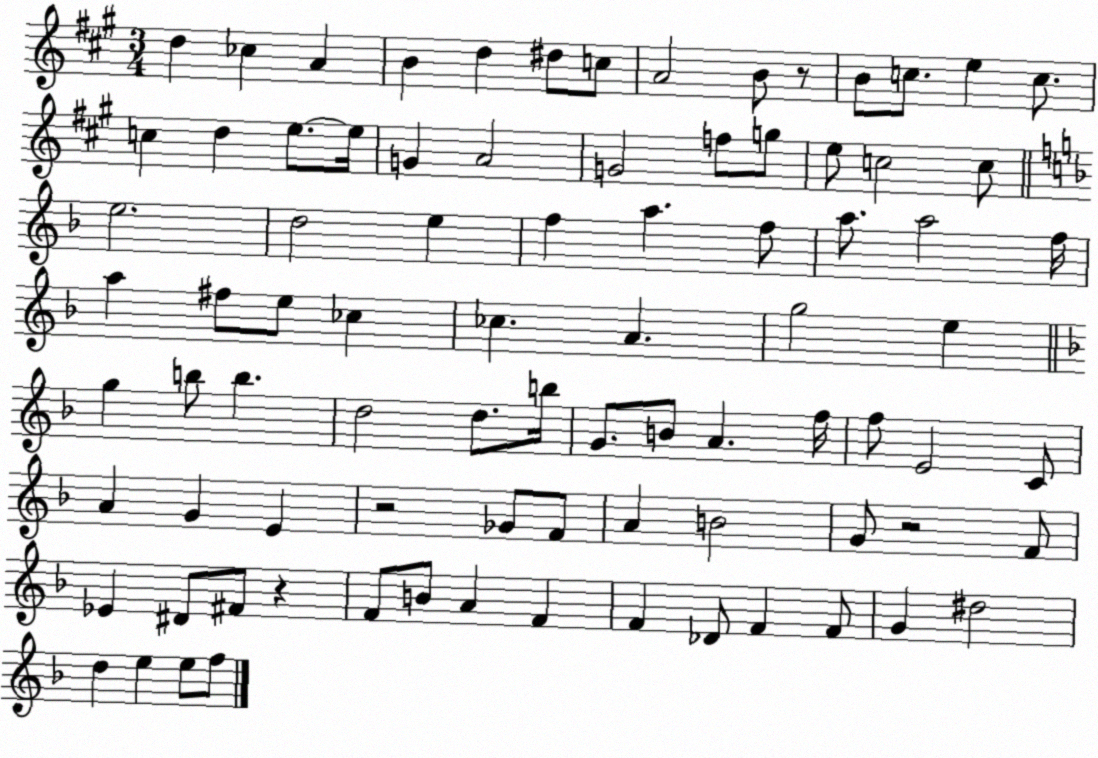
X:1
T:
M:3/4
L:1/8
K:A
d2 _c2 A2 | B2 d2 ^d =c | A4 B z | B =c3/2 e2 =c3/2 |
=c2 d2 e3/2- e/2 | =G2 A4 | =G4 =f =g | e =c4 =c ||
K:F
e6 | d4 e2 | f2 a3 f | a3/2 a4 f/2 |
a2 ^f e _c2 | _c3 A3 | g4 e2 ||
K:F
g2 =b =b3 | d4 d3/2 =b/2 | G3/2 =B A3 f/2 | f E4 C |
A2 G2 E2 | z4 _G F | A2 =B4 | G z4 F |
_E2 ^D ^F z2 | F =B A2 F2 | F2 _D F2 F | G2 ^d4 |
d2 e2 e f |]